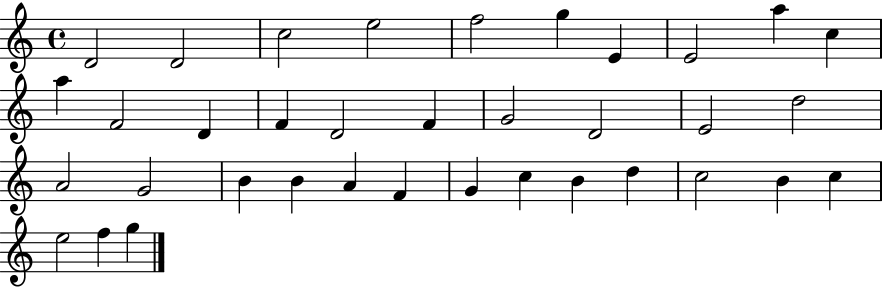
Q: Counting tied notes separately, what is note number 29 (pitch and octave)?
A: B4